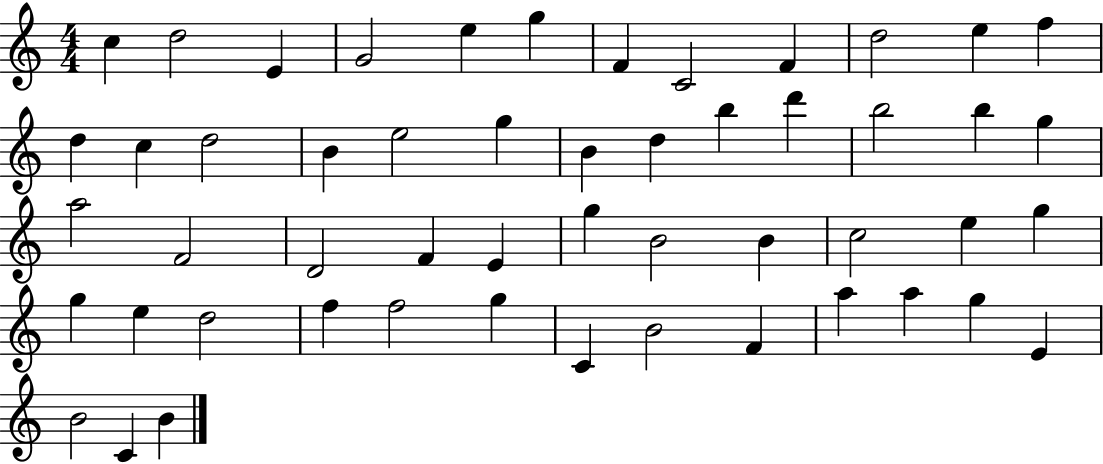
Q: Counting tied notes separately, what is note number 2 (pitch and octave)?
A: D5